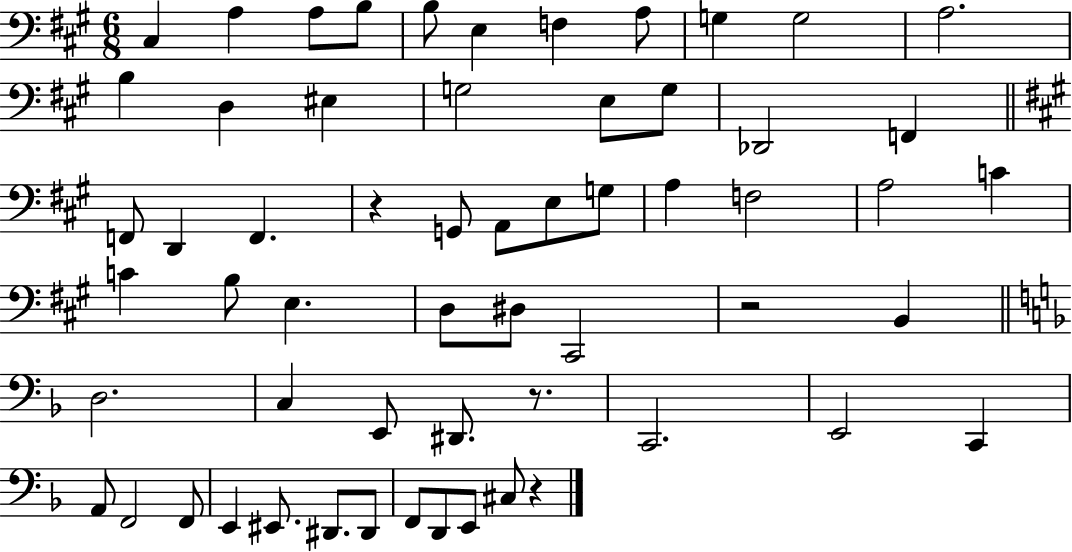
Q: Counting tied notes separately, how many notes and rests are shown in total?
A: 59